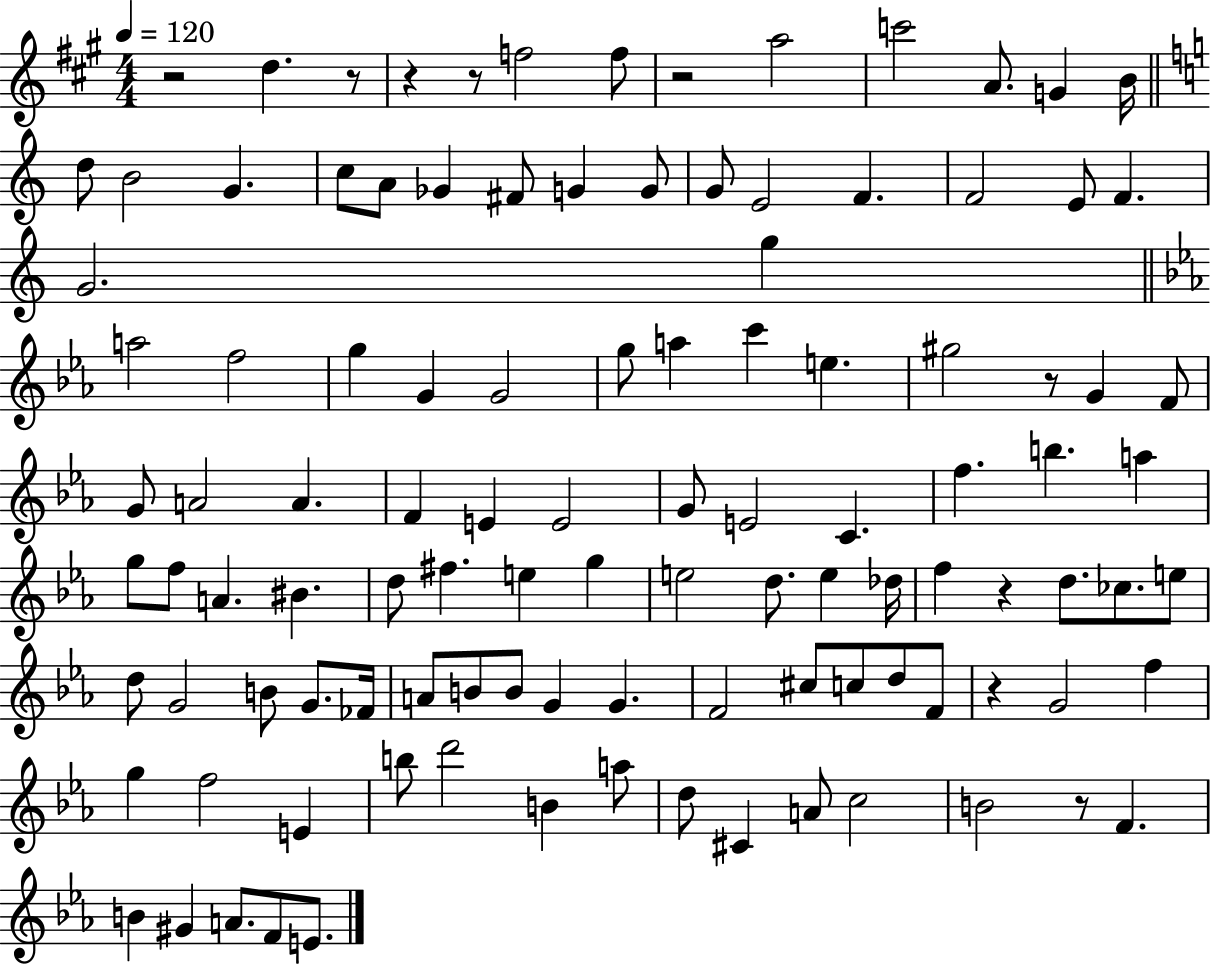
X:1
T:
M:4/4
L:1/8
Q:1/4=120
K:A
z4 d3 z | z2 z =f4 =f | z4 a4 | =c'4 A3/2 =G2 B/2 ||
K:C
d B4 G3 | c A _G2 ^F =G2 =G | G E4 F3 | F4 E F3 |
G6 g2 ||
K:Cm
=a4 f4 | g2 G2 G4 | g =a2 c'2 =e3 | ^g4 z =G2 F |
G =A4 =A3 | F2 =E2 =E4 | G =E4 C3 | f3 =b3 =a2 |
g f =A3 ^B3 | d ^f3 =e2 g2 | =e4 d3/2 =e2 _d/2 | f2 z2 d3/2 _c3/2 =e |
d G4 =B G3/2 _F/2 | =A =B =B G2 G3 | F4 ^c =c d F | z2 G4 f2 |
g2 f4 =E2 | =b d'4 =B2 =a | d ^C2 =A =c4 | =B4 z F3 |
=B2 ^G2 =A3/2 F =E3/2 |]